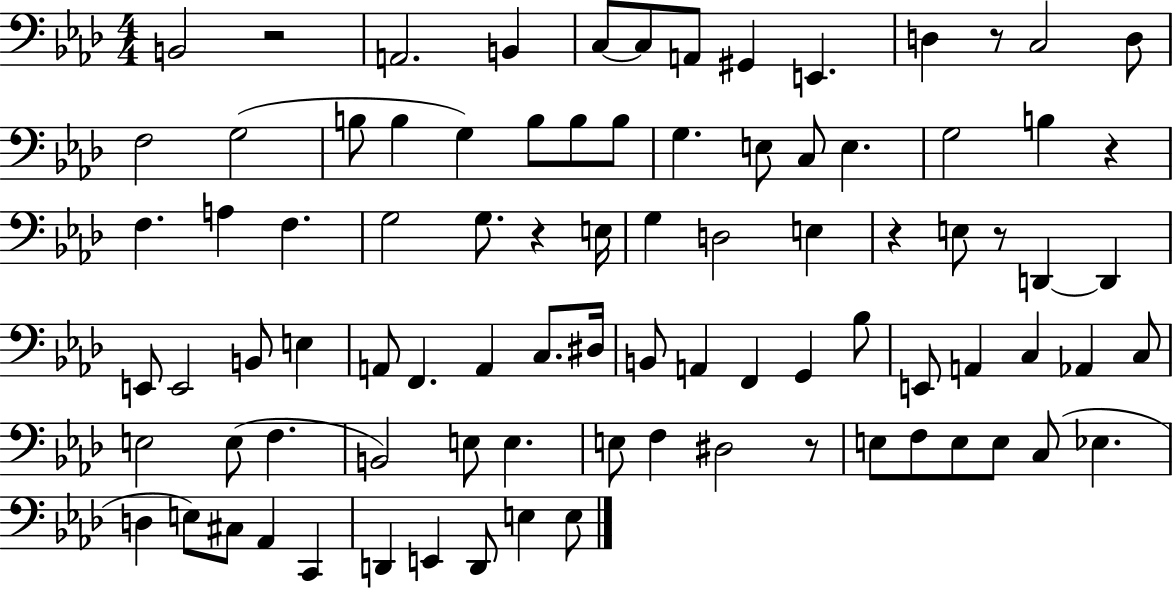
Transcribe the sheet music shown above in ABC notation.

X:1
T:
M:4/4
L:1/8
K:Ab clef=bass
=B,,4 z4 | =A,,6 =B,,2 | C,- C, =A,, ^G,,2 =E,,3 | =D,2 z C,4 =D, |
F,4 (G,4 | =B, =B,2 G,2) =B, =B, =B, | G,3 =E, C, =E,3 | G,4 =B,2 z2 |
F,3 =A,2 F,3 | G,4 G,3/2 z2 =E,/2 | G,2 =D,4 =E,2 | z2 =E, z =D,,2- =D,,2 |
=E,, =E,,4 =B,, =E,2 | =A,, F,,3 =A,,2 C,3/2 ^D,/2 | =B,, =A,,2 F,,2 G,,2 _B, | =E,, =A,,2 C,2 _A,,2 C, |
=E,4 (=E, F,3 | =B,,4) =E, =E,3 | =E, F,2 ^D,4 z | =E, F, =E, =E, (C, _E,3 |
=D,2 =E,) ^C, A,,2 =C,,2 | =D,,2 =E,,2 =D,, =E,2 =E, |]